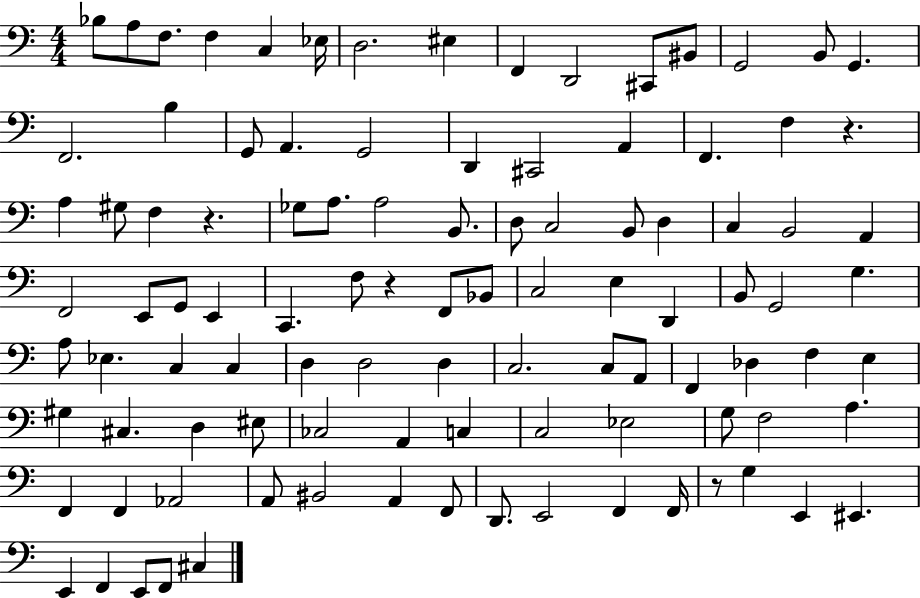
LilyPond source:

{
  \clef bass
  \numericTimeSignature
  \time 4/4
  \key c \major
  bes8 a8 f8. f4 c4 ees16 | d2. eis4 | f,4 d,2 cis,8 bis,8 | g,2 b,8 g,4. | \break f,2. b4 | g,8 a,4. g,2 | d,4 cis,2 a,4 | f,4. f4 r4. | \break a4 gis8 f4 r4. | ges8 a8. a2 b,8. | d8 c2 b,8 d4 | c4 b,2 a,4 | \break f,2 e,8 g,8 e,4 | c,4. f8 r4 f,8 bes,8 | c2 e4 d,4 | b,8 g,2 g4. | \break a8 ees4. c4 c4 | d4 d2 d4 | c2. c8 a,8 | f,4 des4 f4 e4 | \break gis4 cis4. d4 eis8 | ces2 a,4 c4 | c2 ees2 | g8 f2 a4. | \break f,4 f,4 aes,2 | a,8 bis,2 a,4 f,8 | d,8. e,2 f,4 f,16 | r8 g4 e,4 eis,4. | \break e,4 f,4 e,8 f,8 cis4 | \bar "|."
}